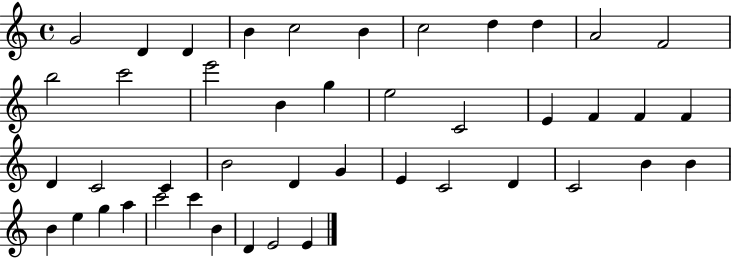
G4/h D4/q D4/q B4/q C5/h B4/q C5/h D5/q D5/q A4/h F4/h B5/h C6/h E6/h B4/q G5/q E5/h C4/h E4/q F4/q F4/q F4/q D4/q C4/h C4/q B4/h D4/q G4/q E4/q C4/h D4/q C4/h B4/q B4/q B4/q E5/q G5/q A5/q C6/h C6/q B4/q D4/q E4/h E4/q